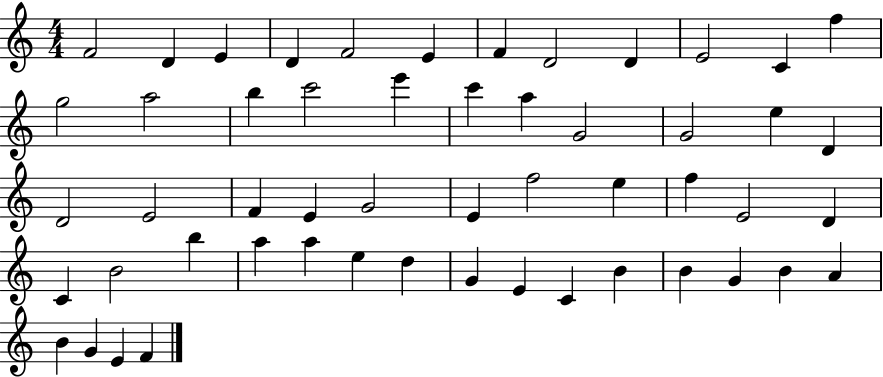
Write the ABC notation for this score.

X:1
T:
M:4/4
L:1/8
K:C
F4 D2 E2 | D2 F4 E2 | F2 D4 D2 | E4 C2 f2 |
g4 a4 | b2 c'4 e'2 | c'2 a2 G4 | G4 e2 D2 |
D4 E4 | F2 E2 G4 | E2 f4 e2 | f2 E4 D2 |
C2 B4 b2 | a2 a2 e2 d2 | G2 E2 C2 B2 | B2 G2 B2 A2 |
B2 G2 E2 F2 |]